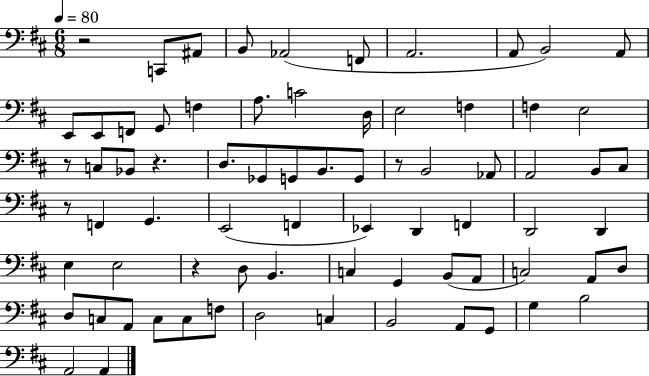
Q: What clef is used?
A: bass